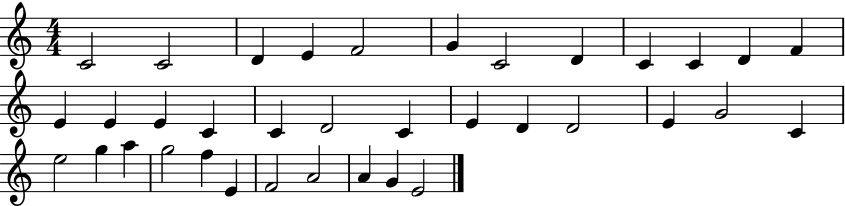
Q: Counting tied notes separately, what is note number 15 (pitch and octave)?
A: E4